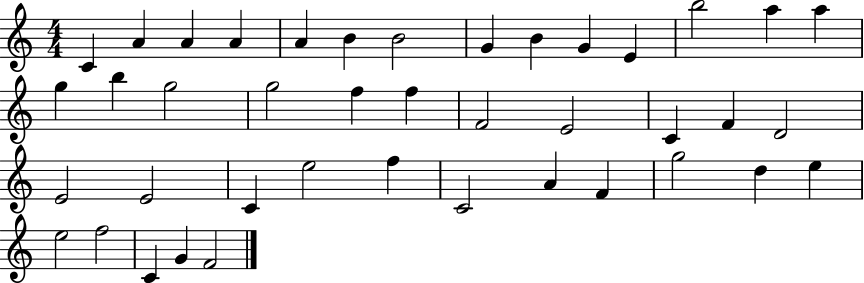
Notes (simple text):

C4/q A4/q A4/q A4/q A4/q B4/q B4/h G4/q B4/q G4/q E4/q B5/h A5/q A5/q G5/q B5/q G5/h G5/h F5/q F5/q F4/h E4/h C4/q F4/q D4/h E4/h E4/h C4/q E5/h F5/q C4/h A4/q F4/q G5/h D5/q E5/q E5/h F5/h C4/q G4/q F4/h